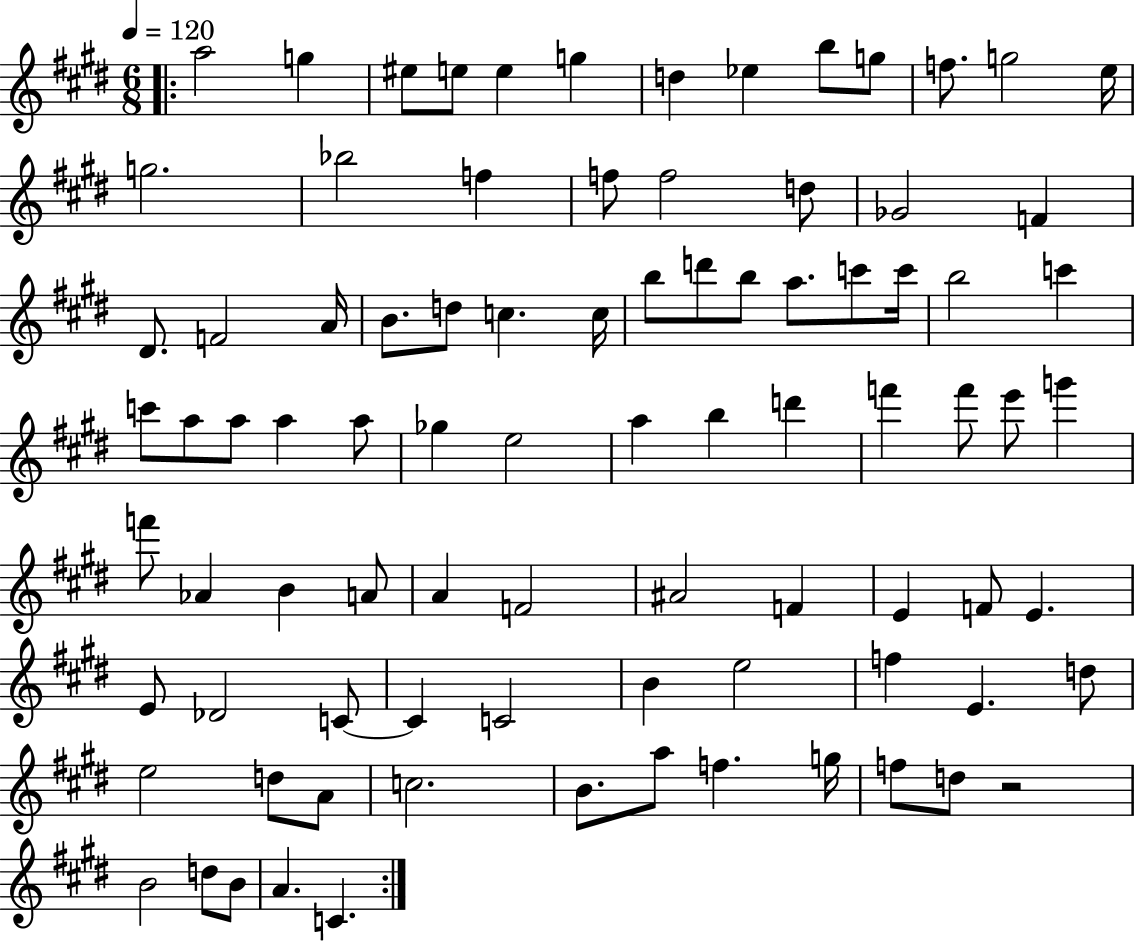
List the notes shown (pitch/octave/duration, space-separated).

A5/h G5/q E#5/e E5/e E5/q G5/q D5/q Eb5/q B5/e G5/e F5/e. G5/h E5/s G5/h. Bb5/h F5/q F5/e F5/h D5/e Gb4/h F4/q D#4/e. F4/h A4/s B4/e. D5/e C5/q. C5/s B5/e D6/e B5/e A5/e. C6/e C6/s B5/h C6/q C6/e A5/e A5/e A5/q A5/e Gb5/q E5/h A5/q B5/q D6/q F6/q F6/e E6/e G6/q F6/e Ab4/q B4/q A4/e A4/q F4/h A#4/h F4/q E4/q F4/e E4/q. E4/e Db4/h C4/e C4/q C4/h B4/q E5/h F5/q E4/q. D5/e E5/h D5/e A4/e C5/h. B4/e. A5/e F5/q. G5/s F5/e D5/e R/h B4/h D5/e B4/e A4/q. C4/q.